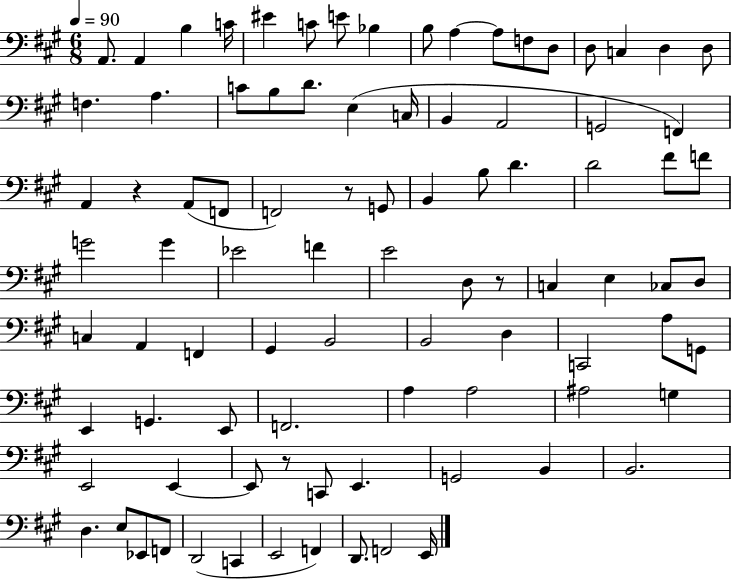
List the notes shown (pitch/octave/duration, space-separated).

A2/e. A2/q B3/q C4/s E#4/q C4/e E4/e Bb3/q B3/e A3/q A3/e F3/e D3/e D3/e C3/q D3/q D3/e F3/q. A3/q. C4/e B3/e D4/e. E3/q C3/s B2/q A2/h G2/h F2/q A2/q R/q A2/e F2/e F2/h R/e G2/e B2/q B3/e D4/q. D4/h F#4/e F4/e G4/h G4/q Eb4/h F4/q E4/h D3/e R/e C3/q E3/q Cb3/e D3/e C3/q A2/q F2/q G#2/q B2/h B2/h D3/q C2/h A3/e G2/e E2/q G2/q. E2/e F2/h. A3/q A3/h A#3/h G3/q E2/h E2/q E2/e R/e C2/e E2/q. G2/h B2/q B2/h. D3/q. E3/e Eb2/e F2/e D2/h C2/q E2/h F2/q D2/e. F2/h E2/s